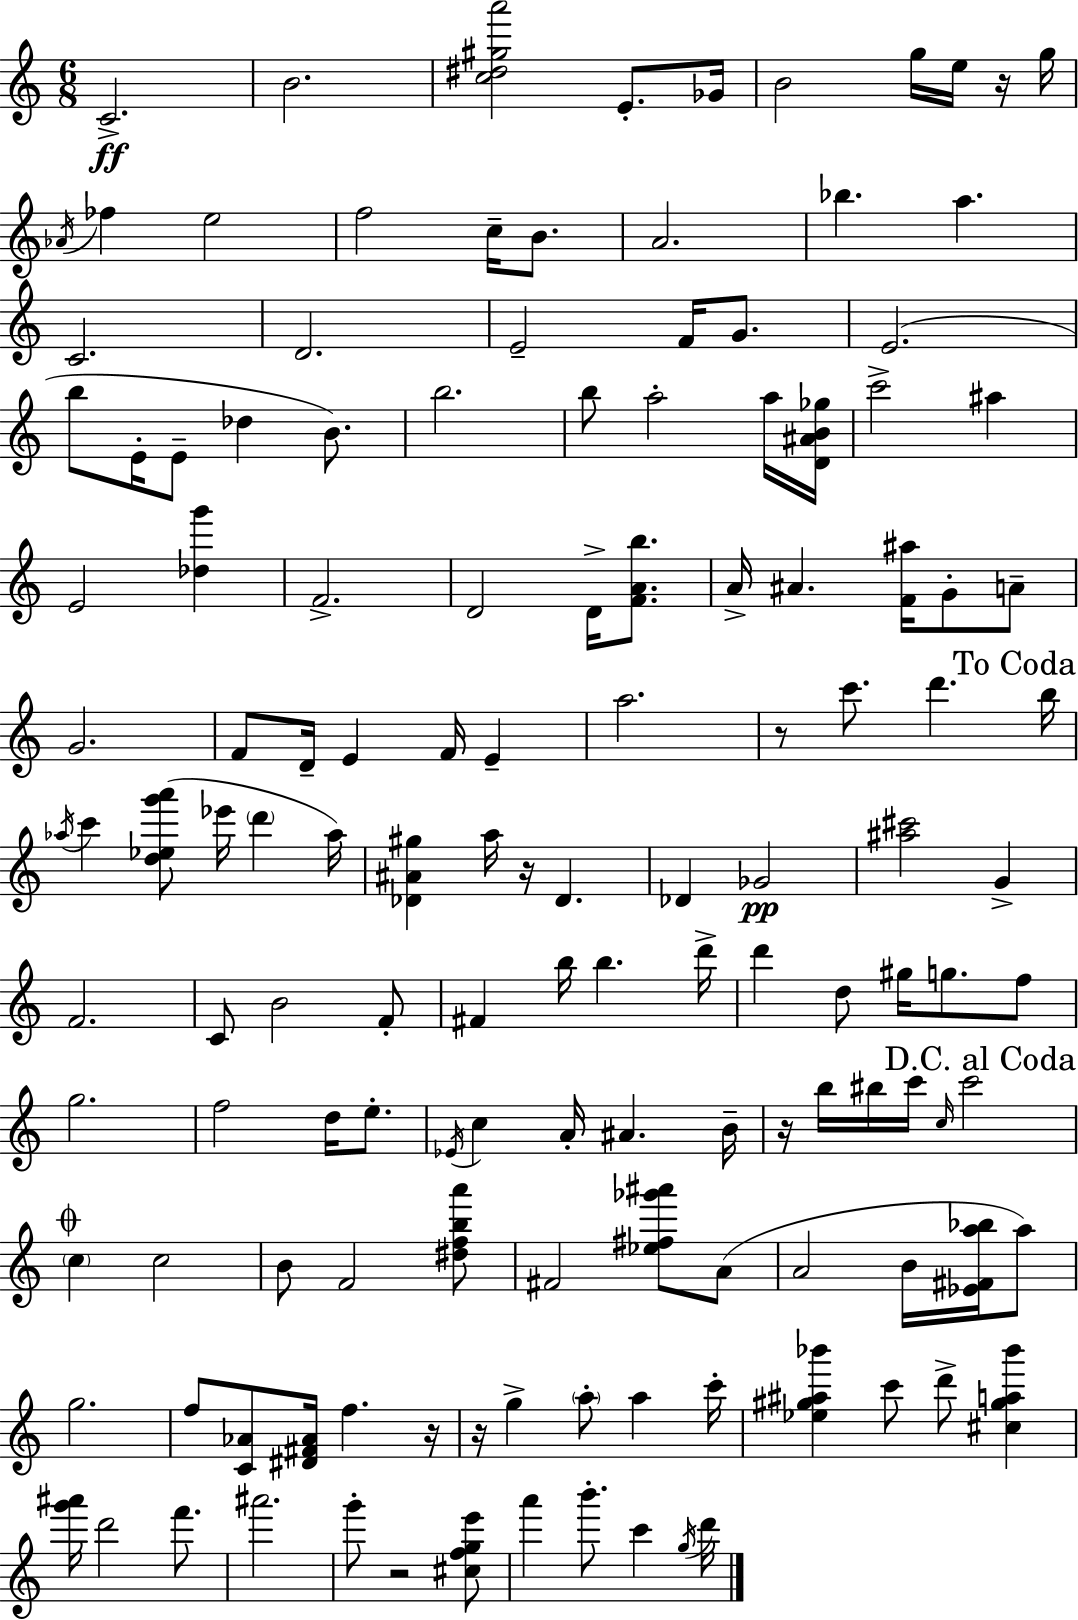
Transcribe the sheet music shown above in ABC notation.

X:1
T:
M:6/8
L:1/8
K:Am
!ff!!accent!C6 | B6 | [c^d^ga']4 .E3/2 _G/2 | B4 g/2 e/2 z/2 g/2 |
{/_A/2} _f2 e4 | f4 !tenuto!c/2 B3/2 | A6 | _b3 a3 |
C6 | D6 | !tenuto!E4 F/2 G3/2 | (E6 |
b .E/2 !tenuto!E _d2 B3/2) | b6 | b .a4 a/2 [D^AB_g]/2 | !accent!c'4 ^a2 |
E4 [_dg']2 | !accent!F6 | D4 !accent!D/2 [FAb]3/2 | !accent!A/2 ^A3 [F^a]/2 .G !tenuto!=A |
G6 | F !tenuto!D/2 E2 F/2 !tenuto!E2 | a6 | z c'3/2 d'3 b/2 "^To Coda"|
{/_a/2} c'2 ([d_eg'=a'] _e'/2 d'2 _a/2) | [_D^A^g]2 =a/2 z/2 _D3 | _D2 !pp!_G4 | [^a^c']4 !accent!G2 |
F6 | C B4 .F | ^F2 b/2 b3 !accent!d'/2 | d'2 d ^g/2 =g3/2 f |
g6 | f4 d/2 .e3/2 | {/_E/2} c2 .A/2 ^A3 !tenuto!B/2 | z/2 b/2 ^b/2 c'/2 {c/2} c'4 "^D.C. al Coda"|
!coda!c2 c4 | B F4 [^dfba'] | ^F4 [_e^f_g'^a'] (=A | A4 B/2 [_E^Fa_b]/2 a) |
g6 | f [C_A] [^D^F_A]/2 =f3 z/2 | z/2 !accent!g2 .a a2 .c'/2 | [_e^g^a_b']2 c' !accent!d' [^c^g=a_b']2 |
[g'^a']/2 d'4 f'3/2 | ^a'6 | .g' z4 [^cfge'] | a'2 .b'3/2 c'2 {/g/2} d'/2 |]